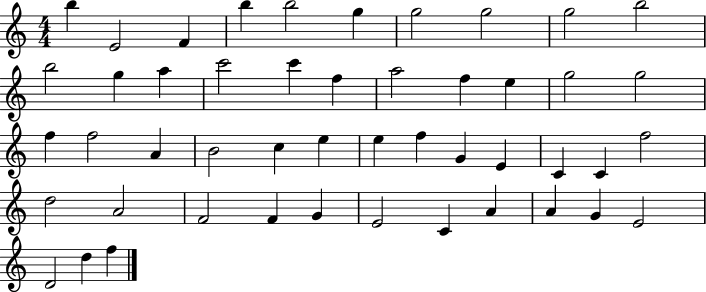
B5/q E4/h F4/q B5/q B5/h G5/q G5/h G5/h G5/h B5/h B5/h G5/q A5/q C6/h C6/q F5/q A5/h F5/q E5/q G5/h G5/h F5/q F5/h A4/q B4/h C5/q E5/q E5/q F5/q G4/q E4/q C4/q C4/q F5/h D5/h A4/h F4/h F4/q G4/q E4/h C4/q A4/q A4/q G4/q E4/h D4/h D5/q F5/q